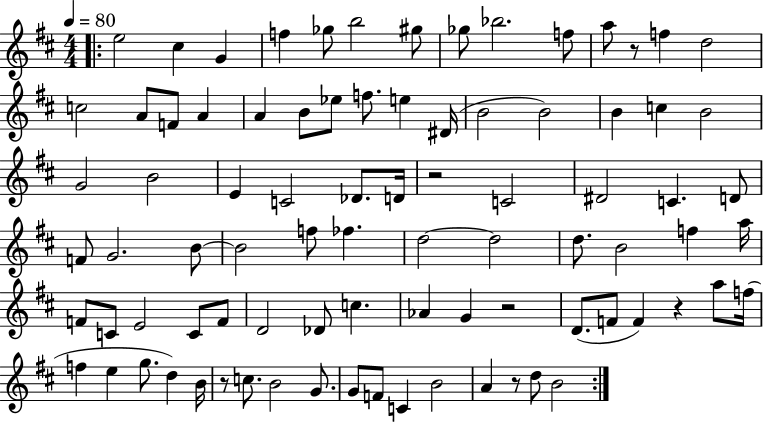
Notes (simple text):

E5/h C#5/q G4/q F5/q Gb5/e B5/h G#5/e Gb5/e Bb5/h. F5/e A5/e R/e F5/q D5/h C5/h A4/e F4/e A4/q A4/q B4/e Eb5/e F5/e. E5/q D#4/s B4/h B4/h B4/q C5/q B4/h G4/h B4/h E4/q C4/h Db4/e. D4/s R/h C4/h D#4/h C4/q. D4/e F4/e G4/h. B4/e B4/h F5/e Fb5/q. D5/h D5/h D5/e. B4/h F5/q A5/s F4/e C4/e E4/h C4/e F4/e D4/h Db4/e C5/q. Ab4/q G4/q R/h D4/e. F4/e F4/q R/q A5/e F5/s F5/q E5/q G5/e. D5/q B4/s R/e C5/e. B4/h G4/e. G4/e F4/e C4/q B4/h A4/q R/e D5/e B4/h